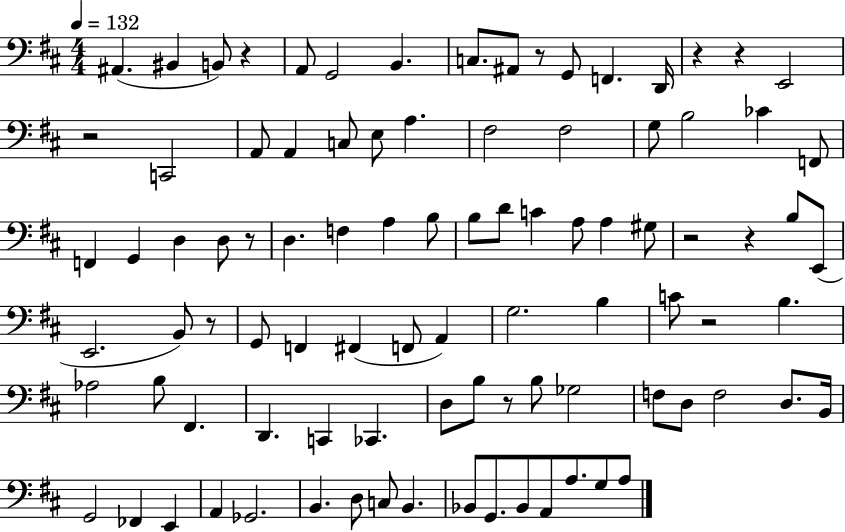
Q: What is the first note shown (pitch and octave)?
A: A#2